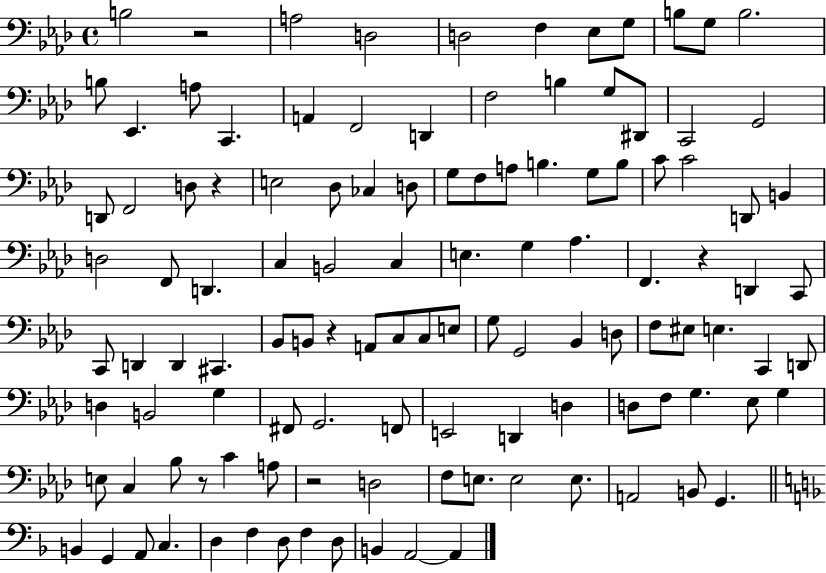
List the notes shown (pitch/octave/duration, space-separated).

B3/h R/h A3/h D3/h D3/h F3/q Eb3/e G3/e B3/e G3/e B3/h. B3/e Eb2/q. A3/e C2/q. A2/q F2/h D2/q F3/h B3/q G3/e D#2/e C2/h G2/h D2/e F2/h D3/e R/q E3/h Db3/e Cb3/q D3/e G3/e F3/e A3/e B3/q. G3/e B3/e C4/e C4/h D2/e B2/q D3/h F2/e D2/q. C3/q B2/h C3/q E3/q. G3/q Ab3/q. F2/q. R/q D2/q C2/e C2/e D2/q D2/q C#2/q. Bb2/e B2/e R/q A2/e C3/e C3/e E3/e G3/e G2/h Bb2/q D3/e F3/e E#3/e E3/q. C2/q D2/e D3/q B2/h G3/q F#2/e G2/h. F2/e E2/h D2/q D3/q D3/e F3/e G3/q. Eb3/e G3/q E3/e C3/q Bb3/e R/e C4/q A3/e R/h D3/h F3/e E3/e. E3/h E3/e. A2/h B2/e G2/q. B2/q G2/q A2/e C3/q. D3/q F3/q D3/e F3/q D3/e B2/q A2/h A2/q